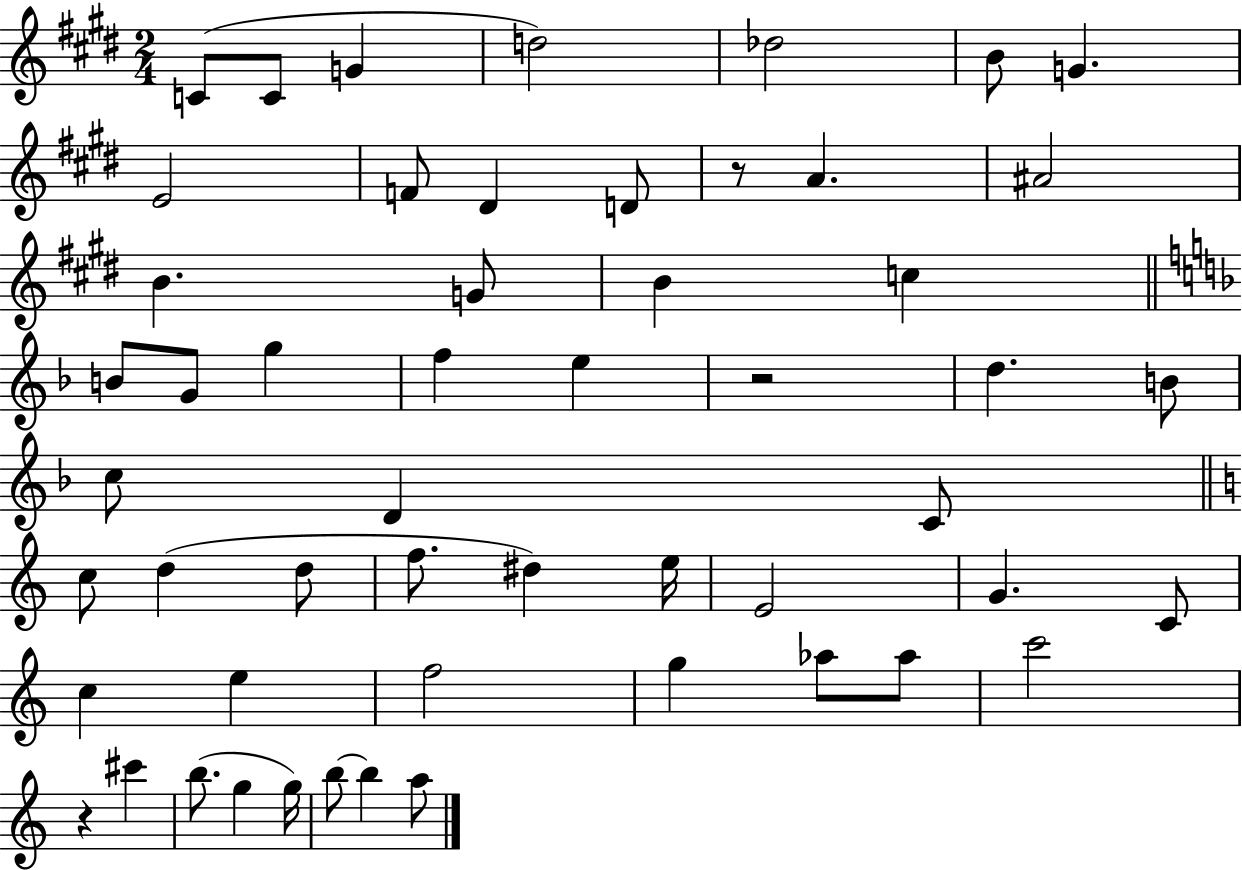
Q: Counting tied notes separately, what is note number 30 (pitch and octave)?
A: D5